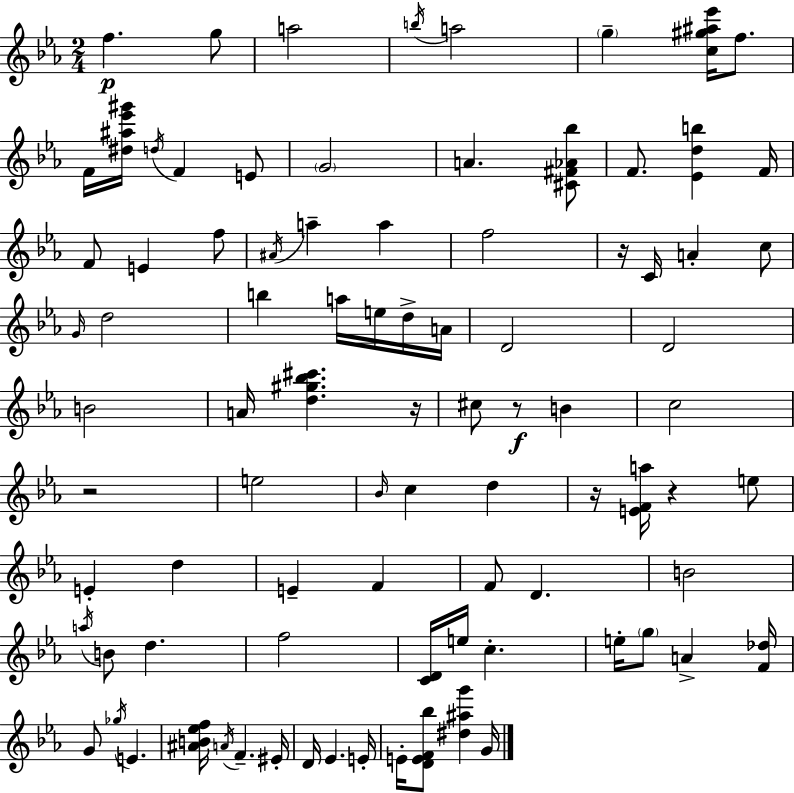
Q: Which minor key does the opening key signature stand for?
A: C minor